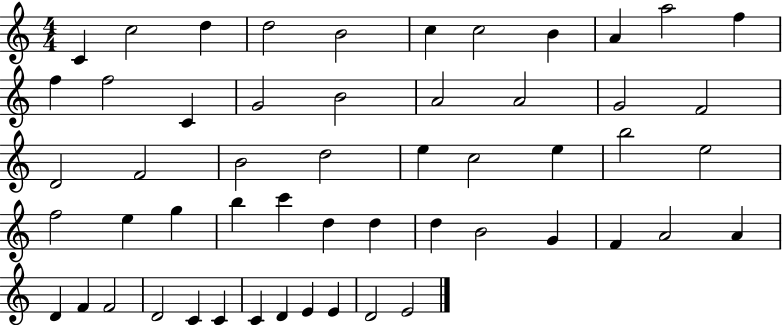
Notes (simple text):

C4/q C5/h D5/q D5/h B4/h C5/q C5/h B4/q A4/q A5/h F5/q F5/q F5/h C4/q G4/h B4/h A4/h A4/h G4/h F4/h D4/h F4/h B4/h D5/h E5/q C5/h E5/q B5/h E5/h F5/h E5/q G5/q B5/q C6/q D5/q D5/q D5/q B4/h G4/q F4/q A4/h A4/q D4/q F4/q F4/h D4/h C4/q C4/q C4/q D4/q E4/q E4/q D4/h E4/h